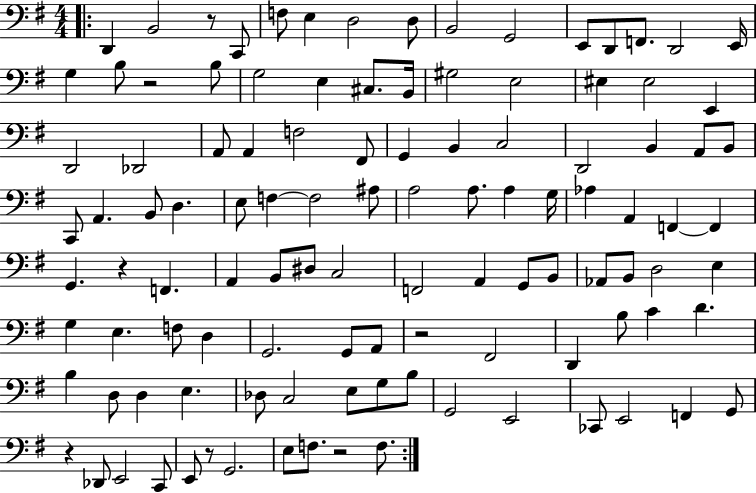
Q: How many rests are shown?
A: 7